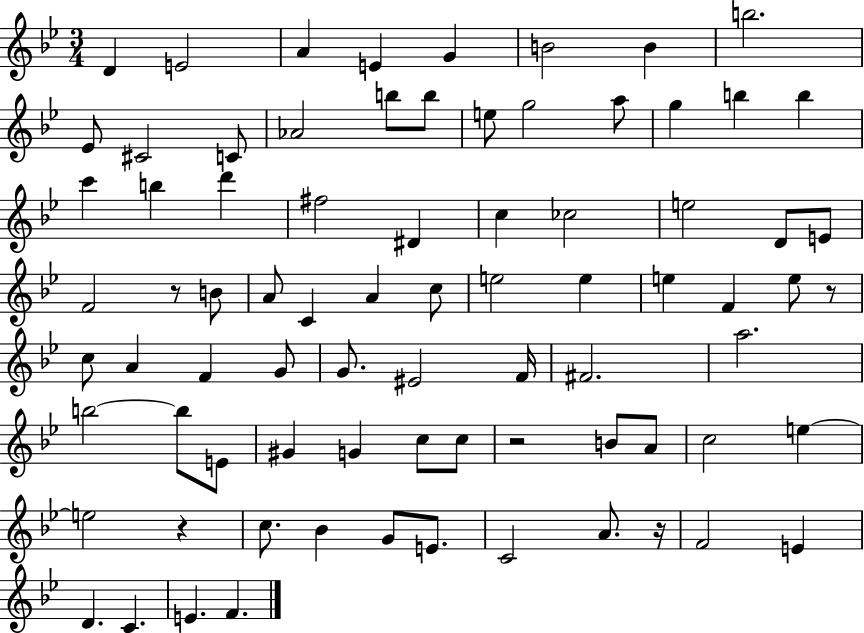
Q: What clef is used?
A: treble